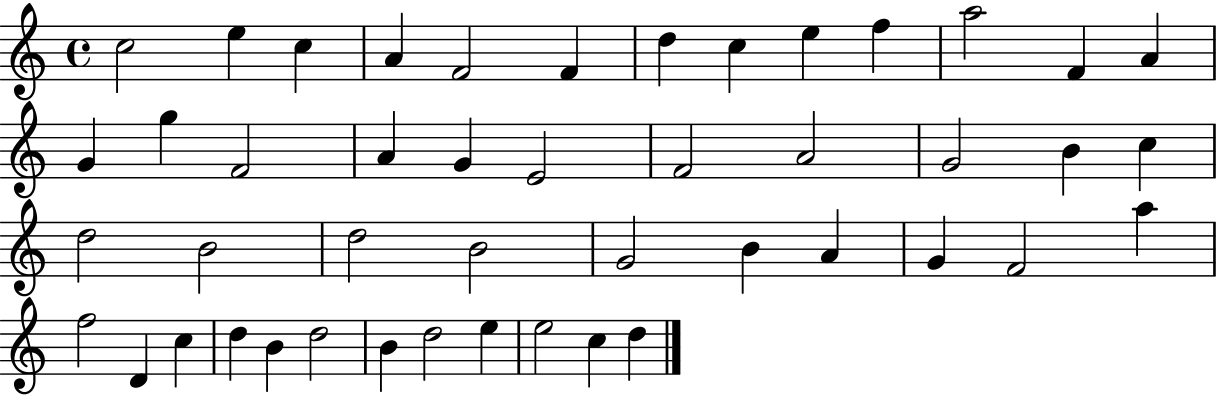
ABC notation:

X:1
T:
M:C
L:1/8
K:C
c4 e2 c2 | A2 F4 F2 | d2 c2 e2 f2 | a4 F2 A2 |
G2 g2 F4 | A2 G2 E4 | F4 A4 | G4 B2 c2 |
d4 B4 | d4 B4 | G4 B2 A2 | G2 F4 a2 |
f4 D2 c2 | d2 B2 d4 | B2 d4 e2 | e4 c2 d2 |]